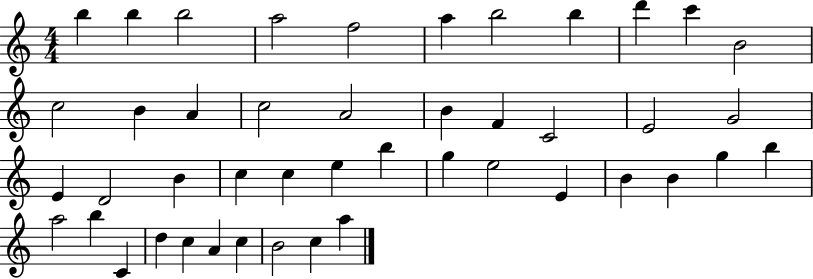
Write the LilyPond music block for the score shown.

{
  \clef treble
  \numericTimeSignature
  \time 4/4
  \key c \major
  b''4 b''4 b''2 | a''2 f''2 | a''4 b''2 b''4 | d'''4 c'''4 b'2 | \break c''2 b'4 a'4 | c''2 a'2 | b'4 f'4 c'2 | e'2 g'2 | \break e'4 d'2 b'4 | c''4 c''4 e''4 b''4 | g''4 e''2 e'4 | b'4 b'4 g''4 b''4 | \break a''2 b''4 c'4 | d''4 c''4 a'4 c''4 | b'2 c''4 a''4 | \bar "|."
}